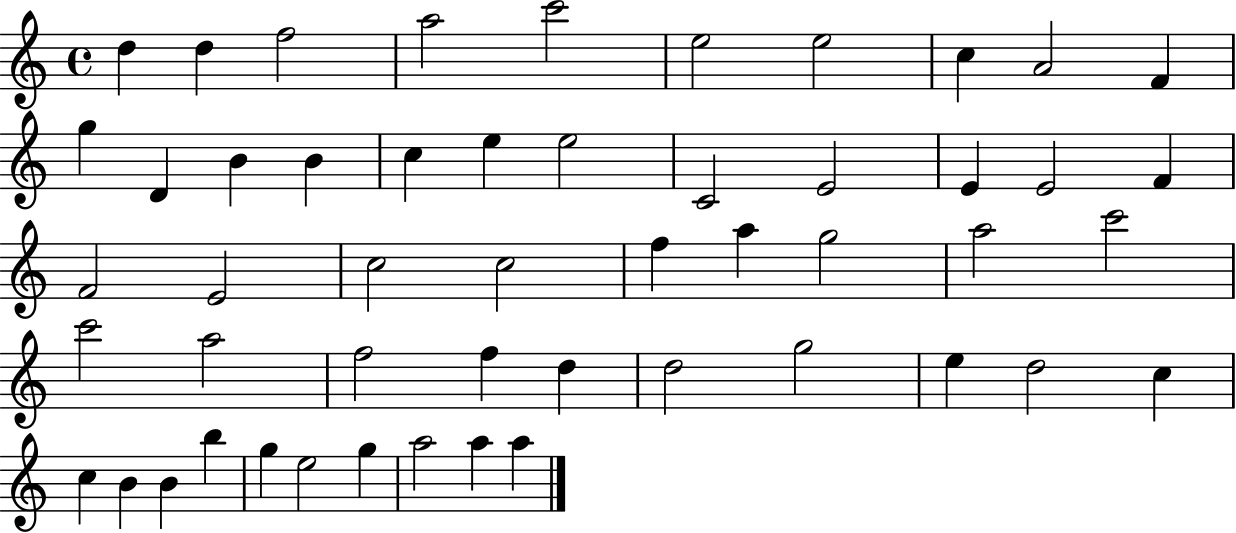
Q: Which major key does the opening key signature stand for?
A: C major